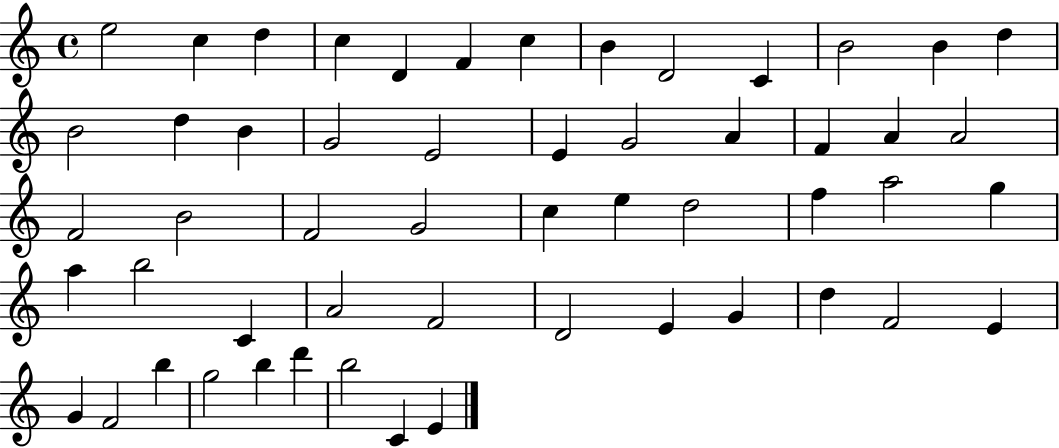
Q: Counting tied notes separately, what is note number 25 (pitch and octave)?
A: F4